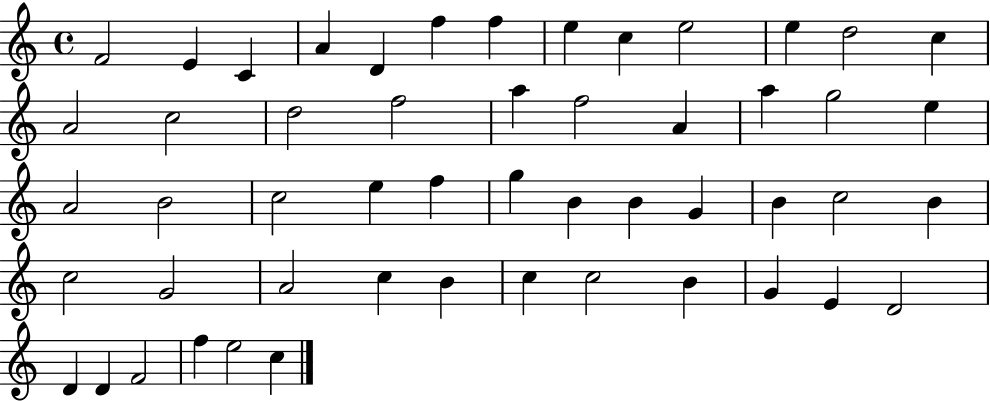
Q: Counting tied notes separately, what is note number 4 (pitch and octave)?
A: A4